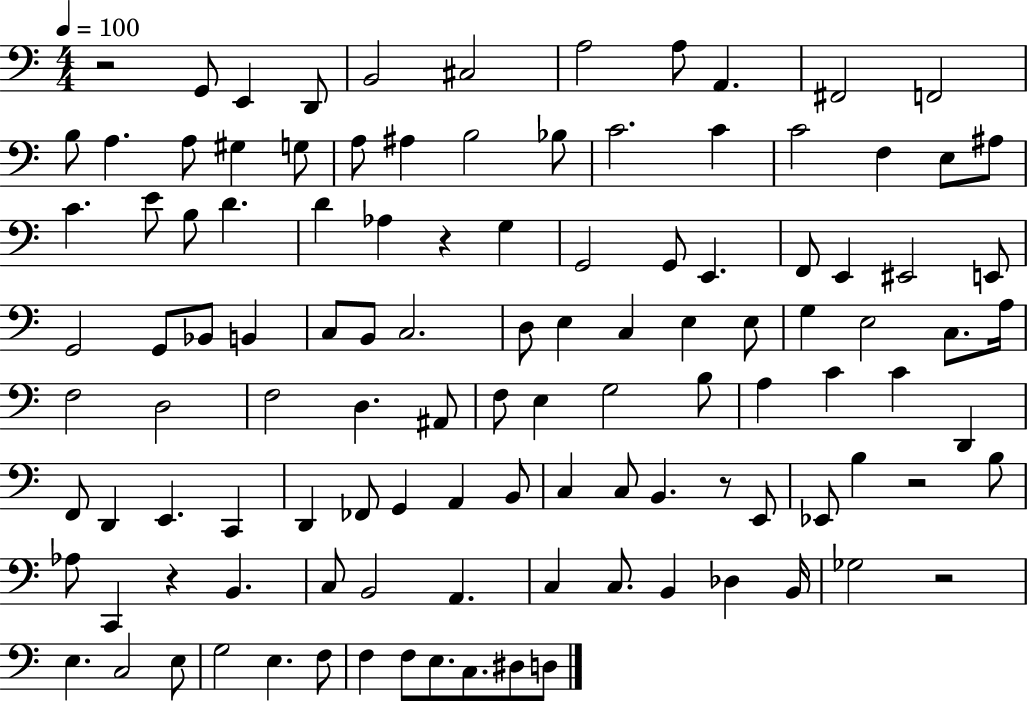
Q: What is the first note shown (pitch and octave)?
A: G2